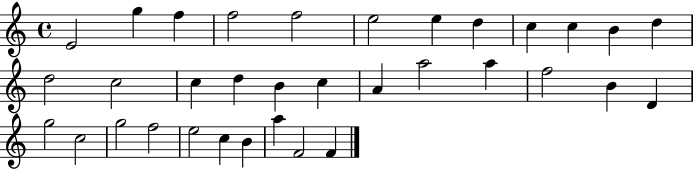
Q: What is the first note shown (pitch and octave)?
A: E4